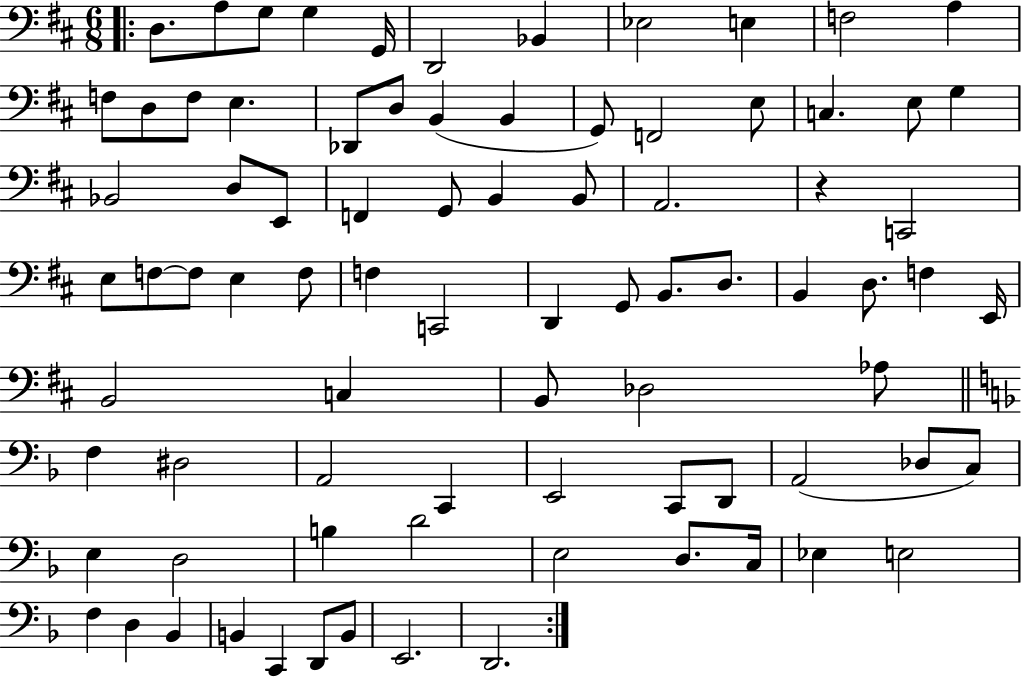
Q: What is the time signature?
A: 6/8